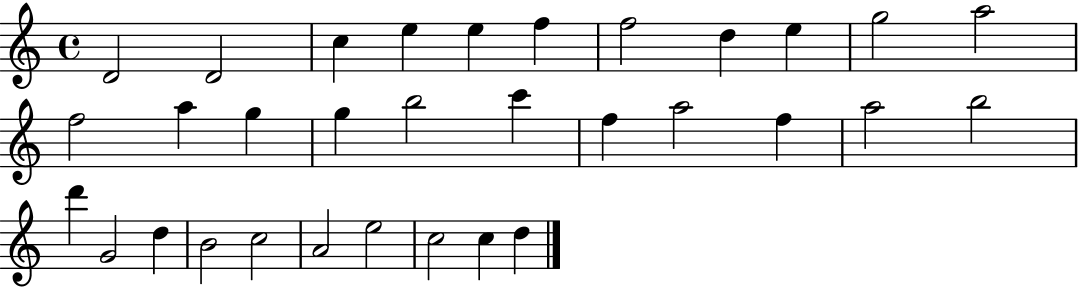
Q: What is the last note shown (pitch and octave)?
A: D5